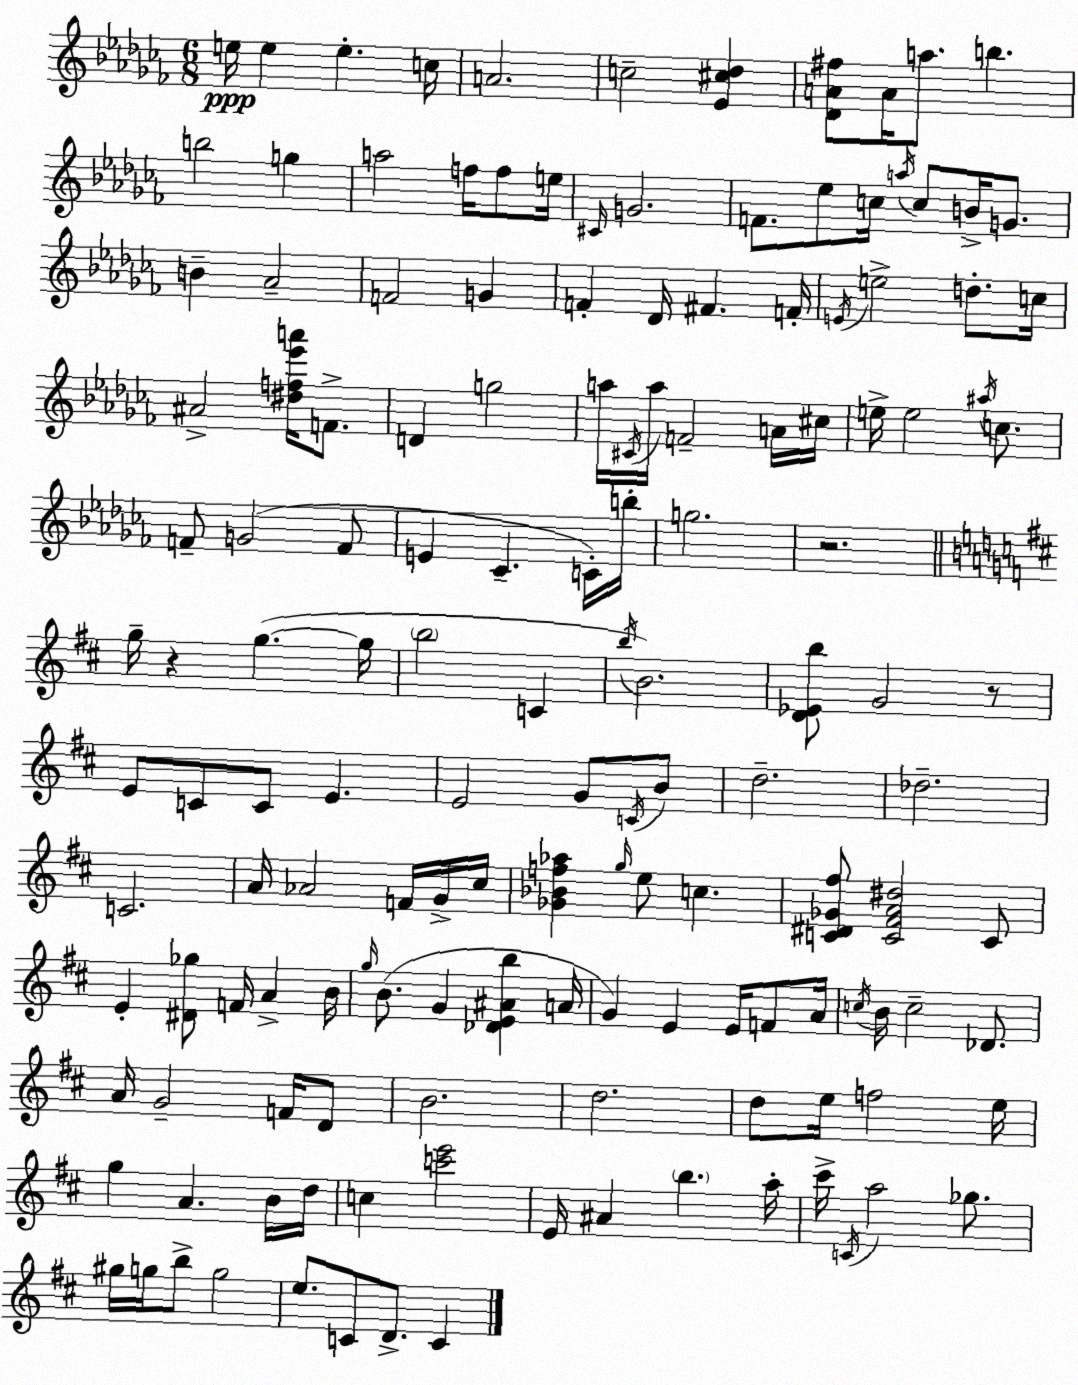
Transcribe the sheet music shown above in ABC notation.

X:1
T:
M:6/8
L:1/8
K:Abm
!ppp!=e/2 =e2 .=e3 =c/2 | =A6 | !tenuto!=c4 [E^cd]2 | [D=A^f] =A/2 =a3/2 =b3 |
=b4 =g2 | =a4 =f/2 =f =e/2 | {^C/2} =G6 | =F3/2 e =c/2 {/=a/2} =c !accent!=B/2 =G3/2 |
!tenuto!=B2 !tenuto!A4 | =F4 =G2 | .=F2 D/2 ^F3 .=F/2 | {/=E/2} !accent!=e4 .=d3/2 =c/2 |
!accent!^A4 [^d=fe'=a']/2 !accent!=F3/2 | =D2 =g4 | =a/2 {/^C/2} =a/2 !tenuto!=F4 =A/2 ^c/2 | !accent!=e/2 =e4 {/^a/2} =c3/2 |
!tenuto!=F (=G4 =F | =E2 !tenuto!C3 .=C/2) .=b/2 | =g6 | z6 ||
K:Bm
!tenuto!g/2 z2 (g3- g/2 | b4 =C2 | {/b/2} B6) | [D_Eb] G4 z |
E =C =C E3 | E4 G {/=C/2} B | !tenuto!d6 | !tenuto!_d6 |
=C6 | A/2 _A4 =F/2 !accent!G/2 c/2 | [_G_B=f_a]2 {=g/2} e =c3 | [=C^D_Gf] [=CFA^d]4 =C |
.E2 [^D_g] =F/2 !accent!A2 B/2 | {g/2} (B3/2 G2 [_DE^Ab]2 =A/2 | G2) E2 E/2 =F A/2 | {/=c/2} B/2 !tenuto!=c4 _D3/2 |
A/2 !tenuto!G4 =F/2 D | B6 | d6 | d e/2 =f4 e/2 |
g2 A3 B/2 d/2 | =c2 [=c'e']4 | E/2 ^A2 b3 .=a/2 | !accent!c'/2 {/=C/2} a4 _g3/2 |
^g/2 =g/2 !accent!b =g4 | e3/2 =C !accent!D3/2 =C2 |]